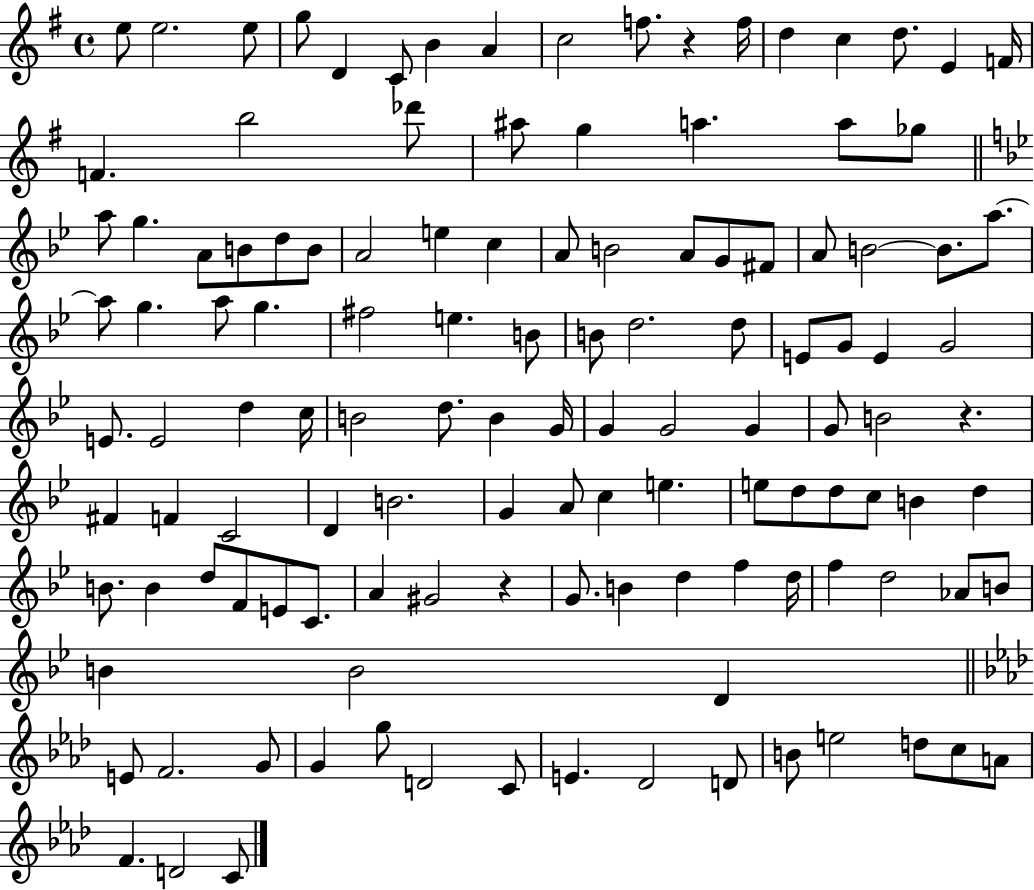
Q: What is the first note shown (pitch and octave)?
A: E5